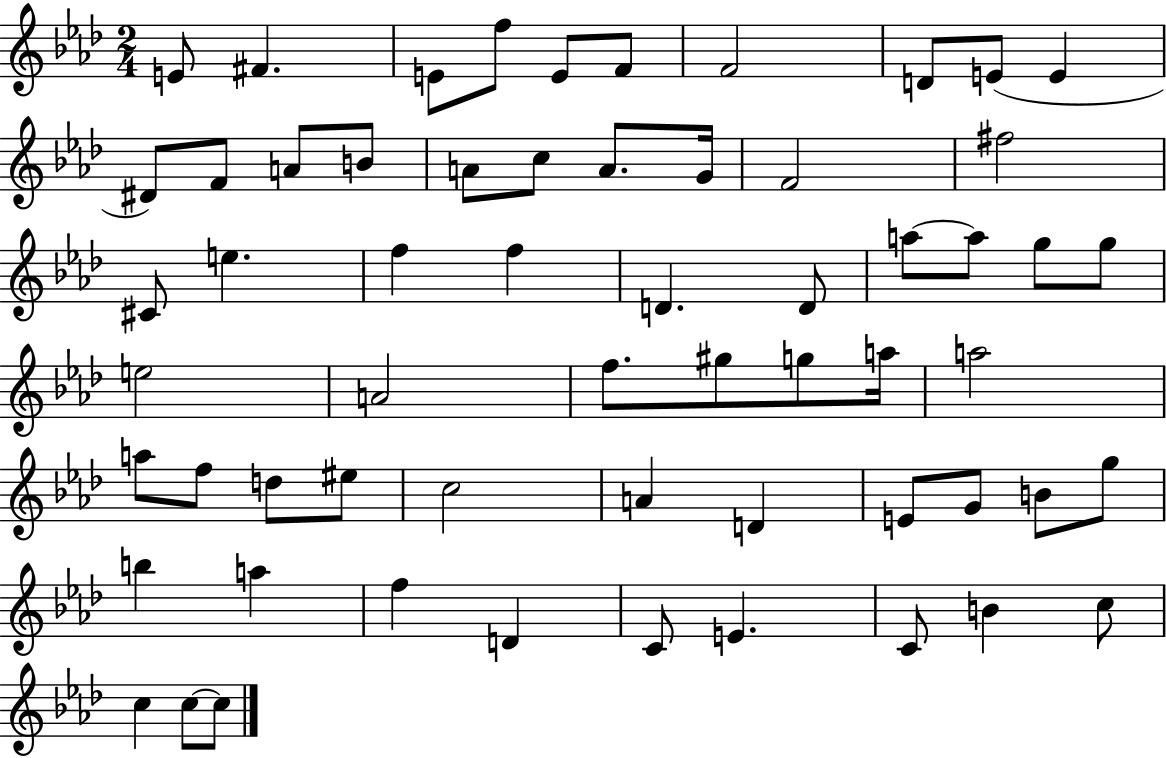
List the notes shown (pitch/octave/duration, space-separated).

E4/e F#4/q. E4/e F5/e E4/e F4/e F4/h D4/e E4/e E4/q D#4/e F4/e A4/e B4/e A4/e C5/e A4/e. G4/s F4/h F#5/h C#4/e E5/q. F5/q F5/q D4/q. D4/e A5/e A5/e G5/e G5/e E5/h A4/h F5/e. G#5/e G5/e A5/s A5/h A5/e F5/e D5/e E#5/e C5/h A4/q D4/q E4/e G4/e B4/e G5/e B5/q A5/q F5/q D4/q C4/e E4/q. C4/e B4/q C5/e C5/q C5/e C5/e